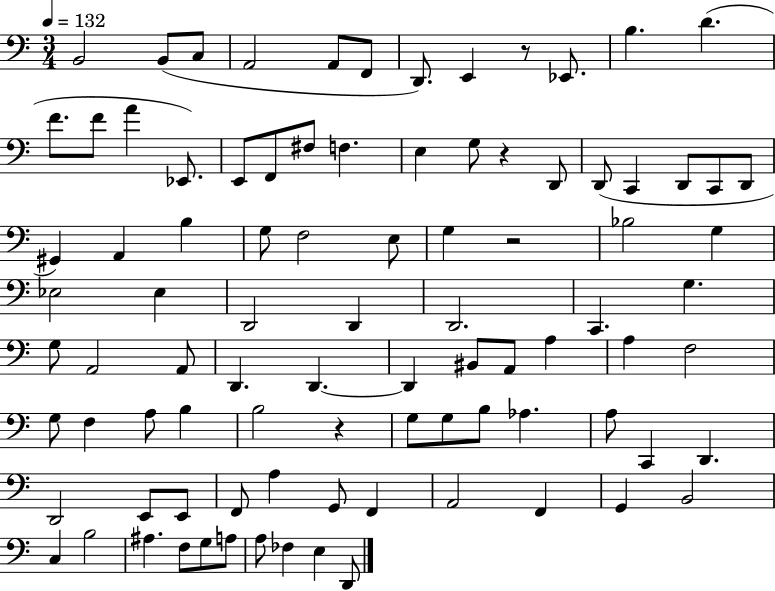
B2/h B2/e C3/e A2/h A2/e F2/e D2/e. E2/q R/e Eb2/e. B3/q. D4/q. F4/e. F4/e A4/q Eb2/e. E2/e F2/e F#3/e F3/q. E3/q G3/e R/q D2/e D2/e C2/q D2/e C2/e D2/e G#2/q A2/q B3/q G3/e F3/h E3/e G3/q R/h Bb3/h G3/q Eb3/h Eb3/q D2/h D2/q D2/h. C2/q. G3/q. G3/e A2/h A2/e D2/q. D2/q. D2/q B#2/e A2/e A3/q A3/q F3/h G3/e F3/q A3/e B3/q B3/h R/q G3/e G3/e B3/e Ab3/q. A3/e C2/q D2/q. D2/h E2/e E2/e F2/e A3/q G2/e F2/q A2/h F2/q G2/q B2/h C3/q B3/h A#3/q. F3/e G3/e A3/e A3/e Fb3/q E3/q D2/e